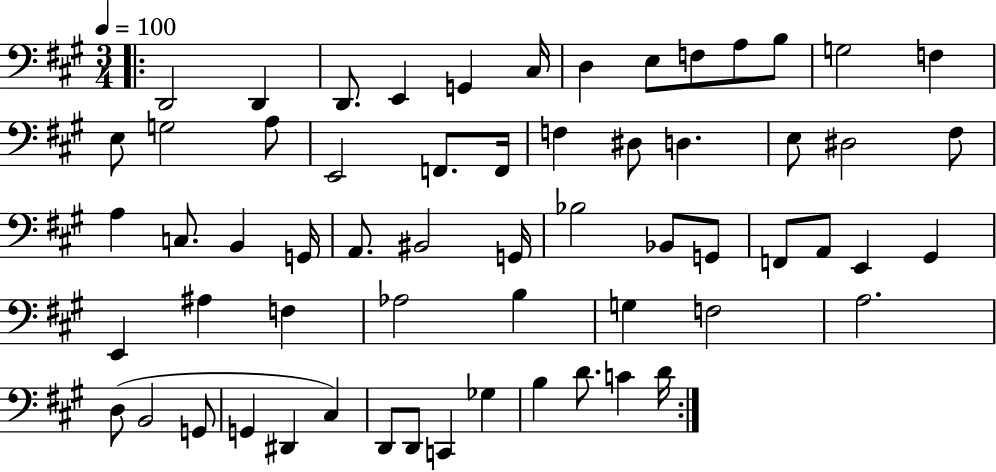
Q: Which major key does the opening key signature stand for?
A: A major